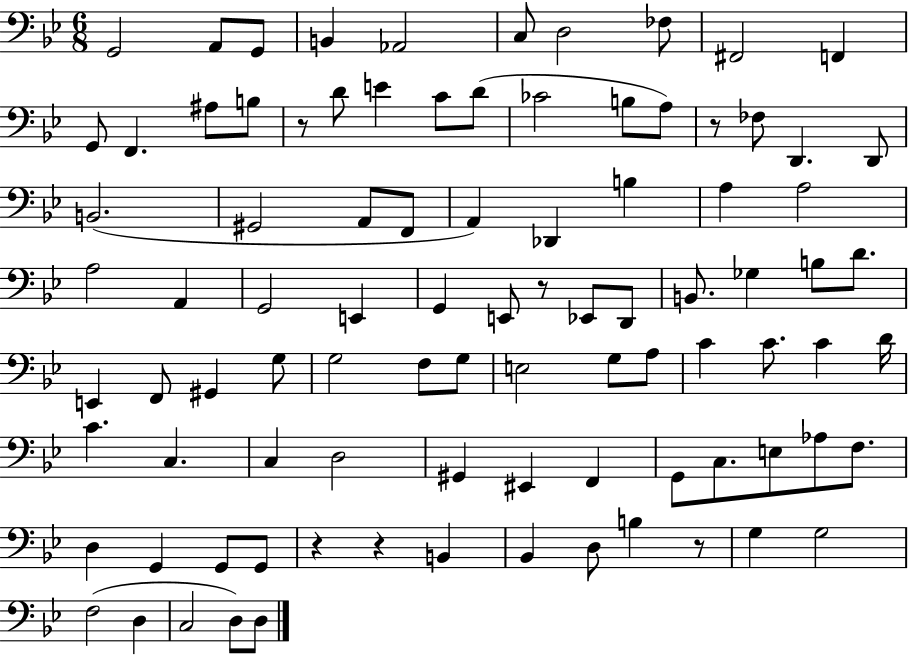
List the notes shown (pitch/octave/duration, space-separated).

G2/h A2/e G2/e B2/q Ab2/h C3/e D3/h Fb3/e F#2/h F2/q G2/e F2/q. A#3/e B3/e R/e D4/e E4/q C4/e D4/e Cb4/h B3/e A3/e R/e Fb3/e D2/q. D2/e B2/h. G#2/h A2/e F2/e A2/q Db2/q B3/q A3/q A3/h A3/h A2/q G2/h E2/q G2/q E2/e R/e Eb2/e D2/e B2/e. Gb3/q B3/e D4/e. E2/q F2/e G#2/q G3/e G3/h F3/e G3/e E3/h G3/e A3/e C4/q C4/e. C4/q D4/s C4/q. C3/q. C3/q D3/h G#2/q E#2/q F2/q G2/e C3/e. E3/e Ab3/e F3/e. D3/q G2/q G2/e G2/e R/q R/q B2/q Bb2/q D3/e B3/q R/e G3/q G3/h F3/h D3/q C3/h D3/e D3/e